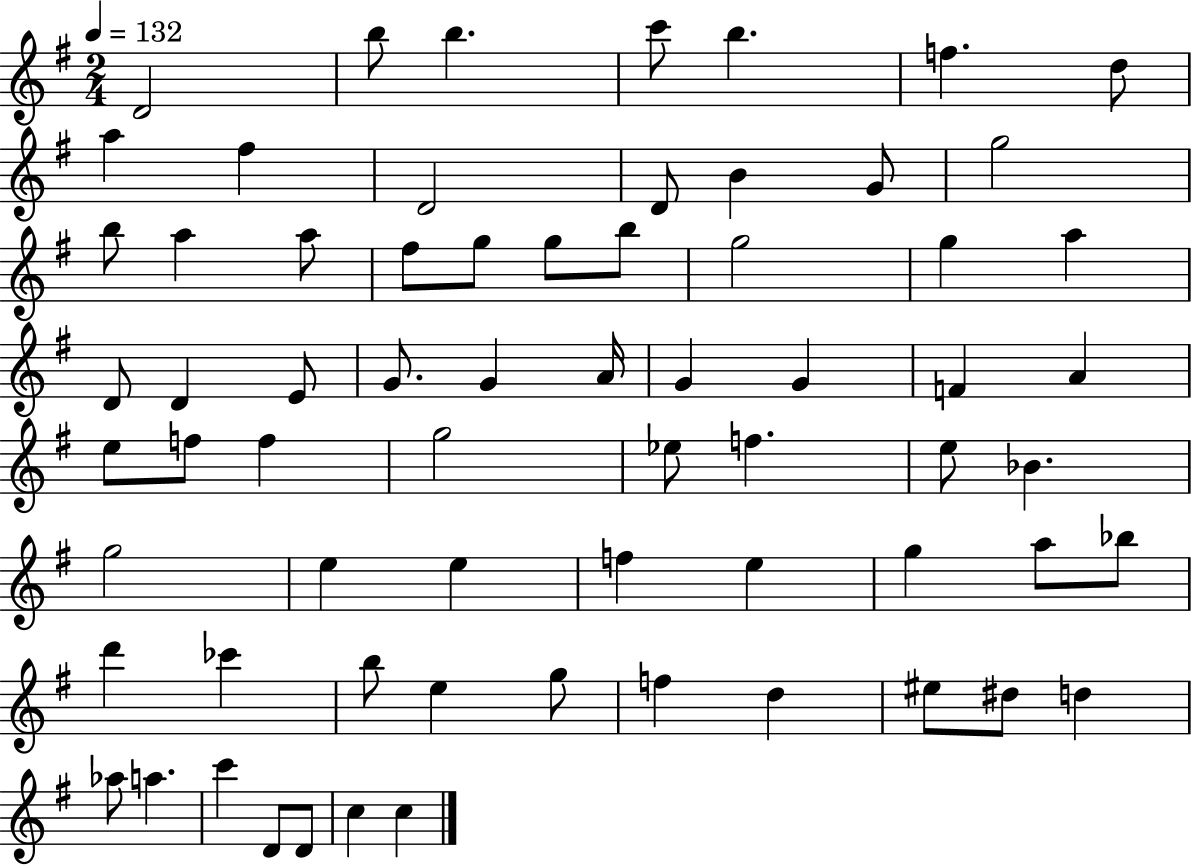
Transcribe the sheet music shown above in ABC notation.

X:1
T:
M:2/4
L:1/8
Q:1/4=132
K:G
D4 | b b3 | c' b3 | =f3 d |
a2 f2 | D4 | D B2 G | g4 |
b a2 a | f g g b | g4 | g2 a2 |
D D2 E | G3/2 G2 A/2 | G2 G2 | =F2 A2 |
e =f =f2 | g4 | _e =f3 | e _B3 |
g4 | e2 e2 | =f2 e2 | g2 a _b |
d'2 _c'2 | b e2 g | =f2 d2 | ^e ^d =d2 |
_a =a3 | c'2 D D | c2 c2 |]